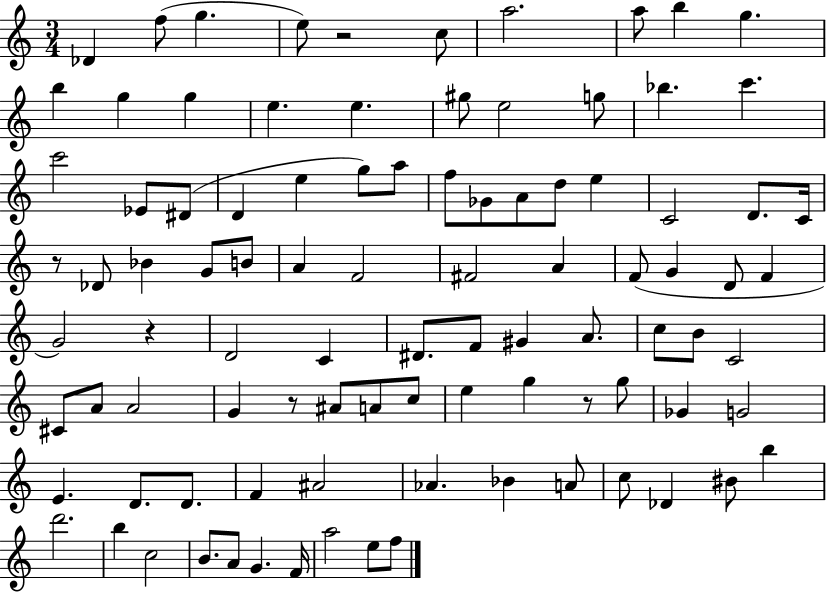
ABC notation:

X:1
T:
M:3/4
L:1/8
K:C
_D2 (f g3 | e) z4 c | a6 | a b2 g3 |
b2 g2 g2 | e3 e3 | ^g e4 =g | _b3 c'3 |
c'4 _E (^D | D2 e2 g) a | f _G A d e2 | C4 D3/2 C/2 |
z _D _B2 G =B | A2 F4 | ^F4 A2 | (F G2 D F2 |
G4) z2 | D4 C2 | ^D3/2 F ^G2 A3/2 | c B C4 |
^C A A4 | G2 z ^A =A c | e2 g2 z g | _G2 =G4 |
E3 D3/2 D3/2 | F2 ^A4 | _A3 _B2 =A | c _D2 ^B =b2 |
d'6 | b2 c4 | B3/2 A G3 F/2 | a4 e f |]